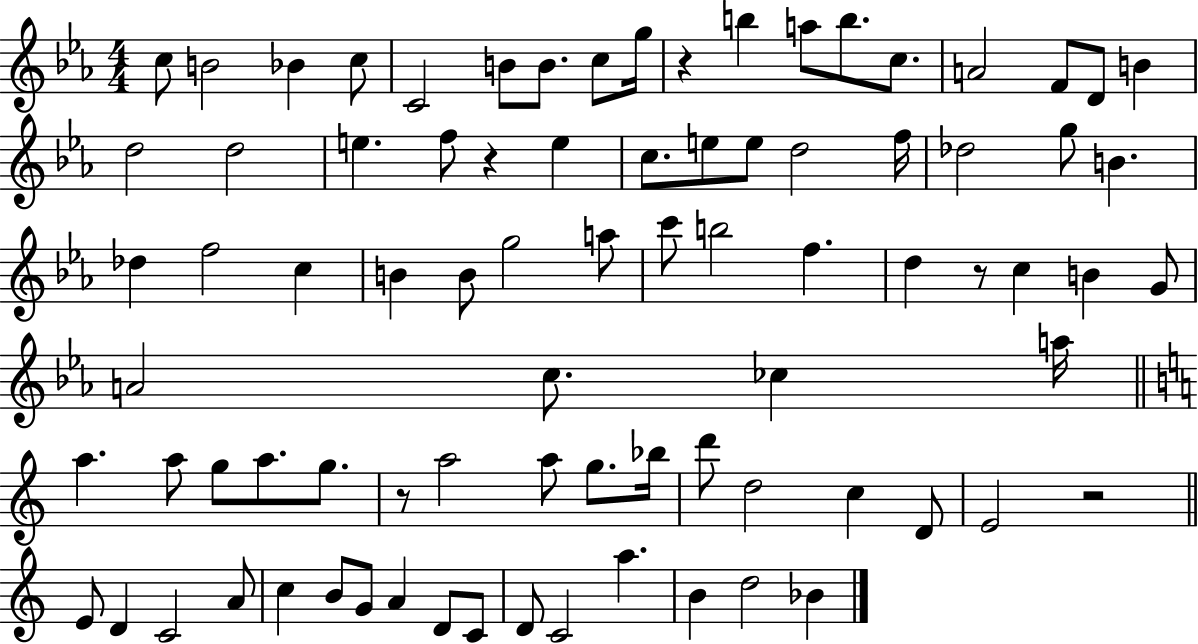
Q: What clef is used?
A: treble